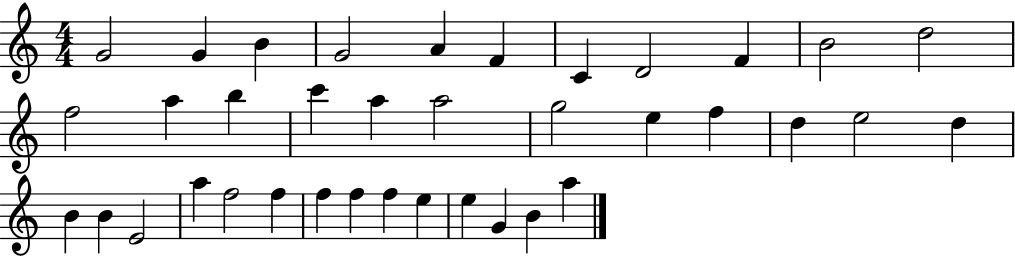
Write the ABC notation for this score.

X:1
T:
M:4/4
L:1/8
K:C
G4 G2 B2 | G4 A2 F2 | C2 D4 F2 | B4 d4 |
f4 a2 b2 | c'2 a2 a4 | g4 e2 f2 | d2 e4 d2 |
B2 B2 E4 | a2 f4 f2 | f2 f2 f2 e2 | e2 G2 B2 a2 |]